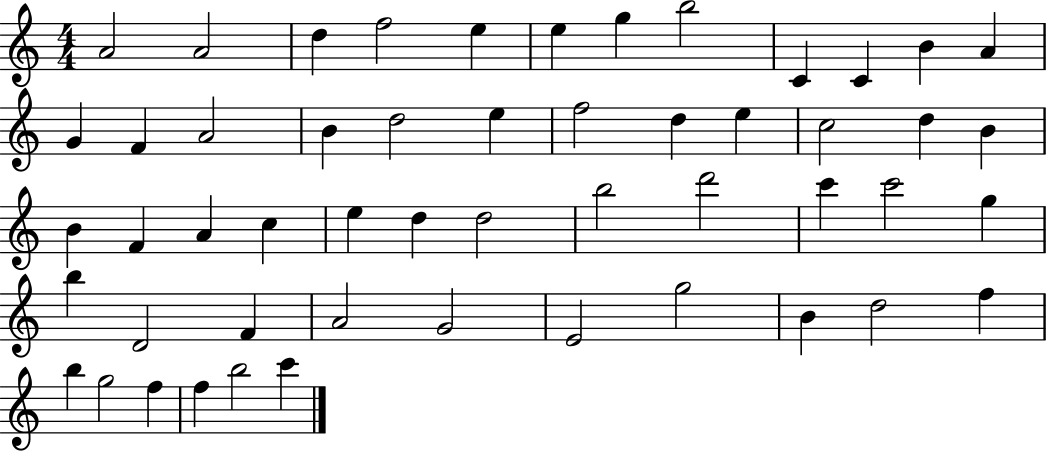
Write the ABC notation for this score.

X:1
T:
M:4/4
L:1/8
K:C
A4 A4 | d2 f4 e2 | e2 g2 b4 | C2 C2 B2 A2 |
G2 F2 A4 | B2 d4 e2 | f4 d2 e2 | c4 d2 B2 |
B2 F2 A2 c2 | e2 d2 d4 | b4 d'4 | c'2 c'4 g2 |
b2 D4 F2 | A4 G4 | E4 g4 | B2 d4 f2 |
b2 g4 f2 | f2 b4 c'2 |]